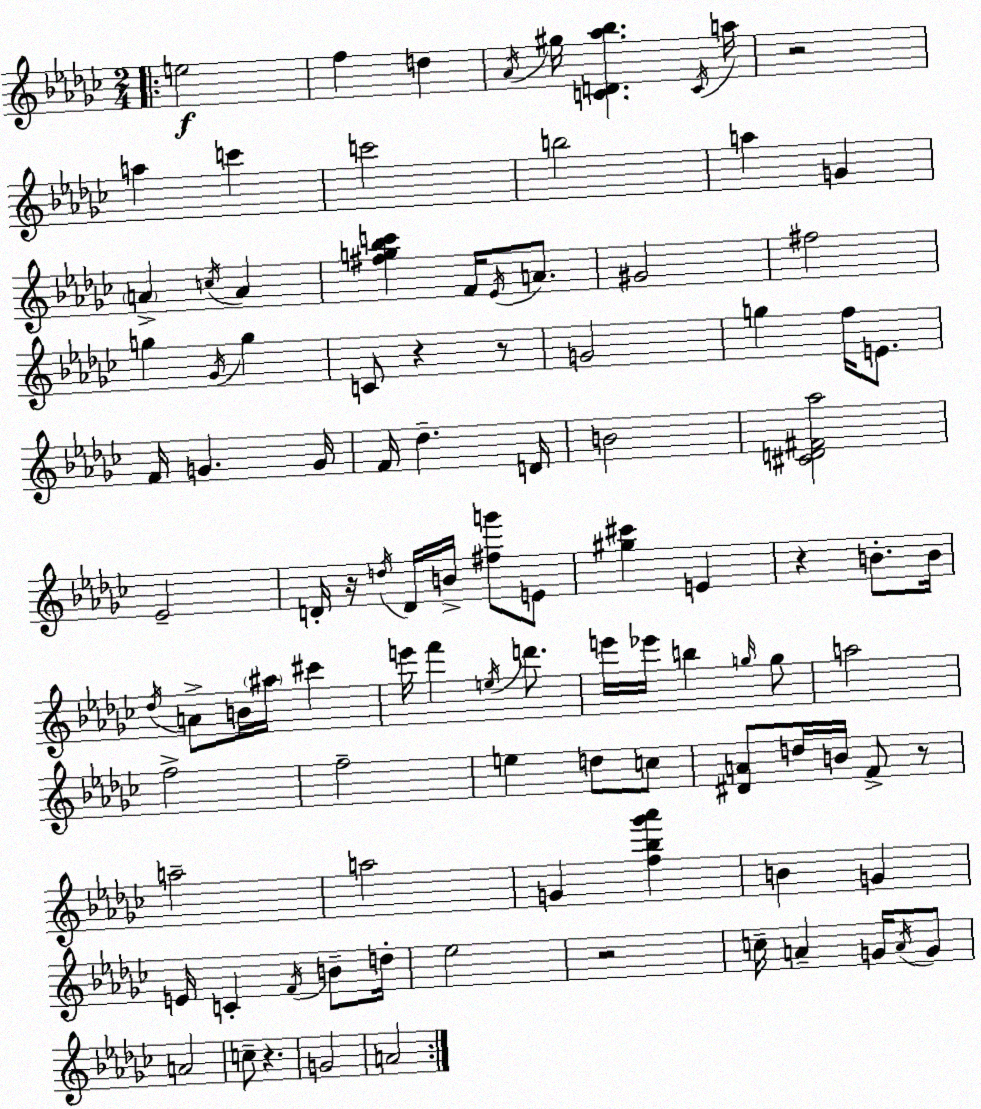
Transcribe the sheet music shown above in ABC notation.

X:1
T:
M:2/4
L:1/8
K:Ebm
|: !f!=e4 | f2 =d2 | {/A/2} ^g/2 [=C=Dab]3 {/=C/2} =a/2 | z4 |
=a2 =c'2 | =c'4 | =b4 | =a2 =G2 |
!accent!=A2 {/=c/2} =A2 | [^f=gb=c']2 =F/2 {/E/2} =A3/2 | ^G4 | ^f4 |
=g2 {/_G/2} =g2 | =C z2 z | =G4 | =g2 f/2 =E3/2 |
F/2 =G3 =G/2 | F/2 !tenuto!d3 =D/2 | =B4 | [^C=D^Fa]4 |
!tenuto!E4 | .=D/2 z/2 {/=d/2} =D/2 !accent!=B/2 [^f=g'] =E | [^g^c']2 =E2 | z2 .=B3/2 =B/2 |
{/d/2} !accent!=A =B/2 ^a/2 ^c'2 | =e'/2 f'2 {/=e/2} =d'3/2 | =e'/2 _e'/2 =b2 {=g/2} =g | =a4 |
!accent!f4 | !tenuto!f4 | =e2 =d =c | [^D=A] =d/2 =B/2 !accent!F z |
!tenuto!=a4 | =a4 | =G2 [fb_g'a']2 | =B2 =G2 |
=E/2 .=C2 {/F/2} !tenuto!=B .=d/2 | e4 | z4 | !tenuto!=c/2 !tenuto!=A2 =G/2 {/=A/2} =G |
=A4 | !tenuto!=c z3 | =G4 | =A4 :|